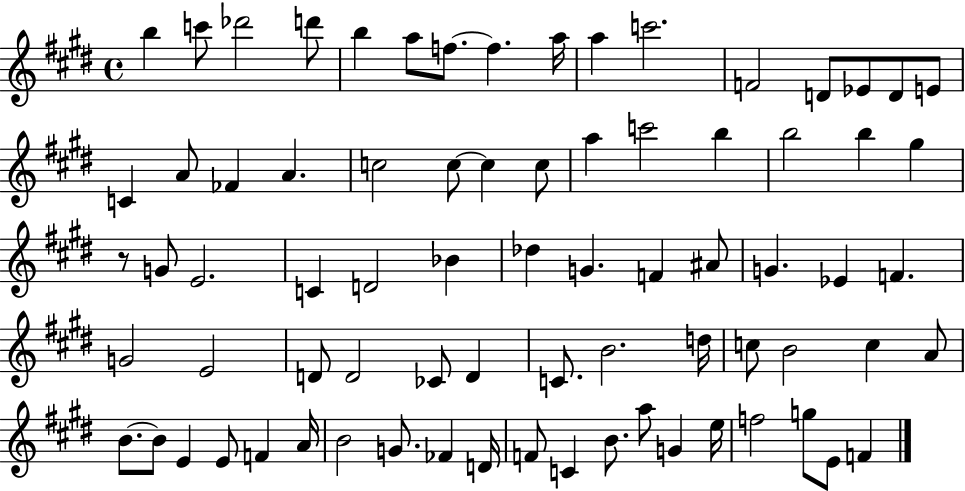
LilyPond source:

{
  \clef treble
  \time 4/4
  \defaultTimeSignature
  \key e \major
  b''4 c'''8 des'''2 d'''8 | b''4 a''8 f''8.~ f''4. a''16 | a''4 c'''2. | f'2 d'8 ees'8 d'8 e'8 | \break c'4 a'8 fes'4 a'4. | c''2 c''8~ c''4 c''8 | a''4 c'''2 b''4 | b''2 b''4 gis''4 | \break r8 g'8 e'2. | c'4 d'2 bes'4 | des''4 g'4. f'4 ais'8 | g'4. ees'4 f'4. | \break g'2 e'2 | d'8 d'2 ces'8 d'4 | c'8. b'2. d''16 | c''8 b'2 c''4 a'8 | \break b'8.~ b'8 e'4 e'8 f'4 a'16 | b'2 g'8. fes'4 d'16 | f'8 c'4 b'8. a''8 g'4 e''16 | f''2 g''8 e'8 f'4 | \break \bar "|."
}